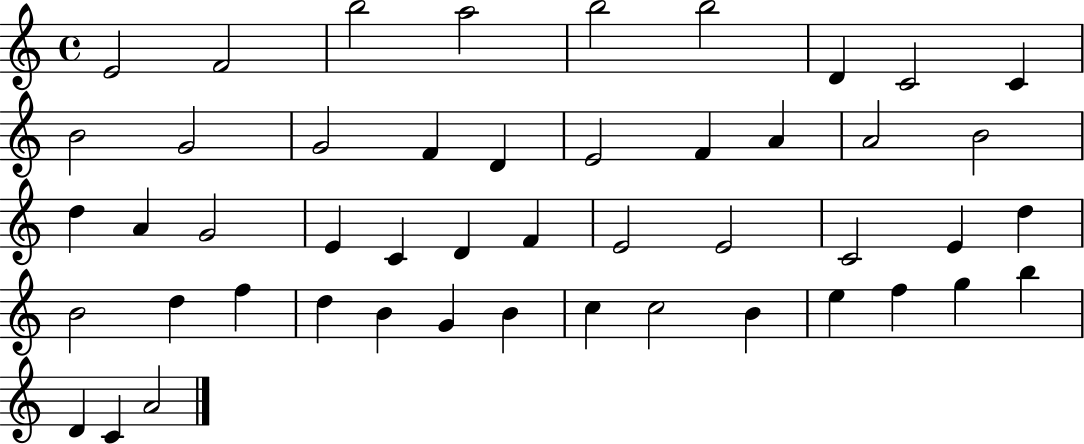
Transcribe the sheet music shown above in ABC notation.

X:1
T:
M:C
L:1/8
K:C
E4 F4 | b4 a4 | b4 b4 | D2 C4 C2 |
B4 G4 | G4 F2 D2 | E4 F2 A2 | A4 B4 |
d2 A2 G4 | E2 C2 D2 F2 | E4 E4 | C4 E2 d2 |
B4 d2 f2 | d2 B2 G2 B2 | c2 c4 B2 | e2 f2 g2 b2 |
D2 C2 A4 |]